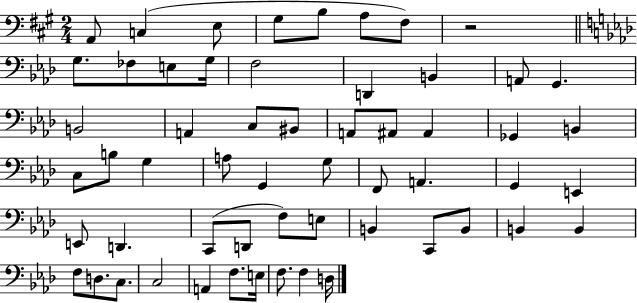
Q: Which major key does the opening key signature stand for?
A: A major